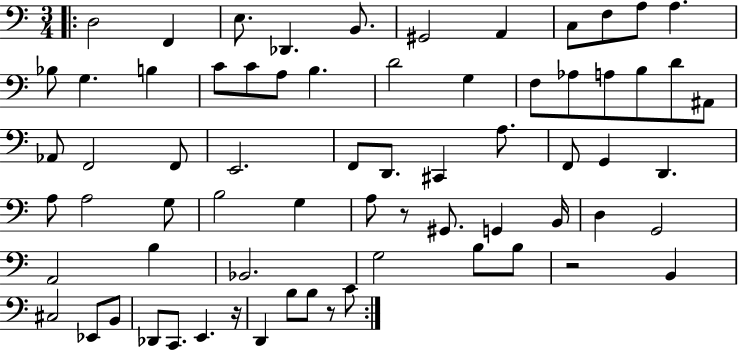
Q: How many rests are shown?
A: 4